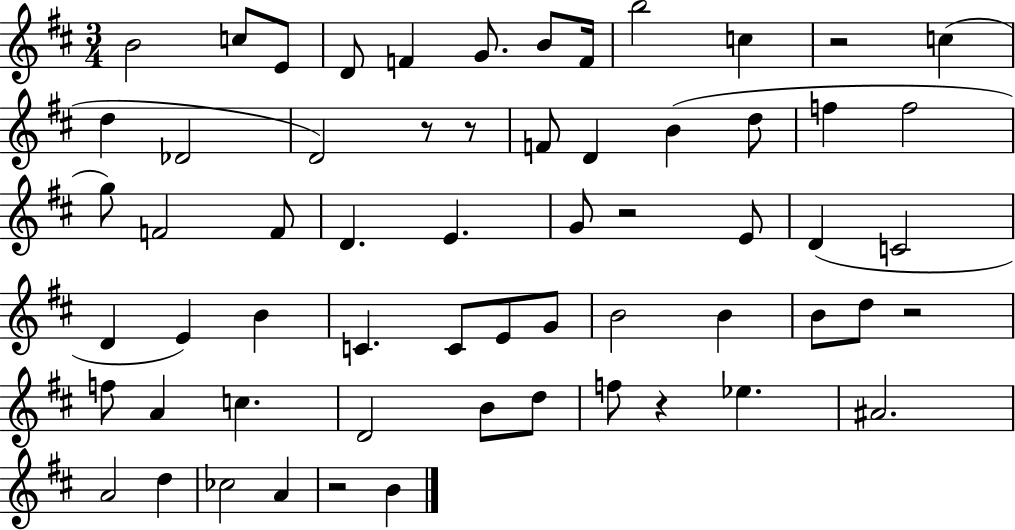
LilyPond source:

{
  \clef treble
  \numericTimeSignature
  \time 3/4
  \key d \major
  b'2 c''8 e'8 | d'8 f'4 g'8. b'8 f'16 | b''2 c''4 | r2 c''4( | \break d''4 des'2 | d'2) r8 r8 | f'8 d'4 b'4( d''8 | f''4 f''2 | \break g''8) f'2 f'8 | d'4. e'4. | g'8 r2 e'8 | d'4( c'2 | \break d'4 e'4) b'4 | c'4. c'8 e'8 g'8 | b'2 b'4 | b'8 d''8 r2 | \break f''8 a'4 c''4. | d'2 b'8 d''8 | f''8 r4 ees''4. | ais'2. | \break a'2 d''4 | ces''2 a'4 | r2 b'4 | \bar "|."
}